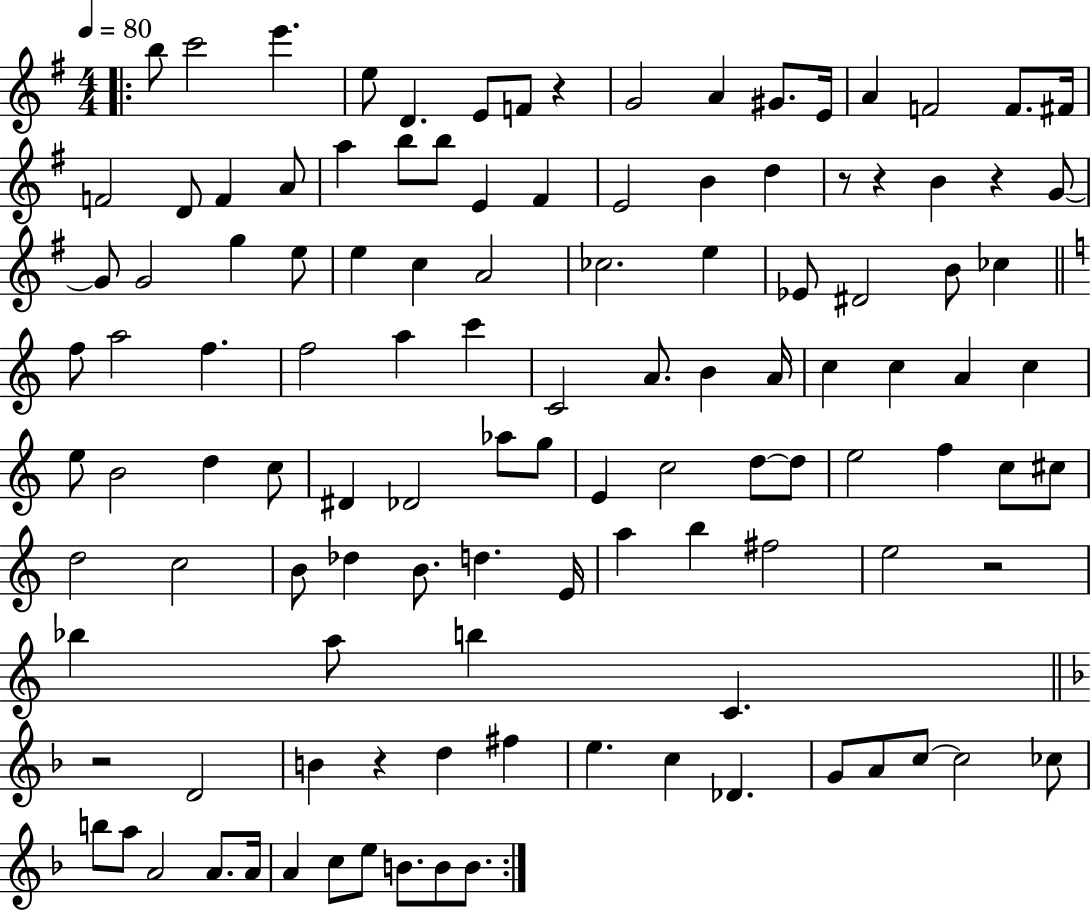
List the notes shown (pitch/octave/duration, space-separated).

B5/e C6/h E6/q. E5/e D4/q. E4/e F4/e R/q G4/h A4/q G#4/e. E4/s A4/q F4/h F4/e. F#4/s F4/h D4/e F4/q A4/e A5/q B5/e B5/e E4/q F#4/q E4/h B4/q D5/q R/e R/q B4/q R/q G4/e G4/e G4/h G5/q E5/e E5/q C5/q A4/h Cb5/h. E5/q Eb4/e D#4/h B4/e Cb5/q F5/e A5/h F5/q. F5/h A5/q C6/q C4/h A4/e. B4/q A4/s C5/q C5/q A4/q C5/q E5/e B4/h D5/q C5/e D#4/q Db4/h Ab5/e G5/e E4/q C5/h D5/e D5/e E5/h F5/q C5/e C#5/e D5/h C5/h B4/e Db5/q B4/e. D5/q. E4/s A5/q B5/q F#5/h E5/h R/h Bb5/q A5/e B5/q C4/q. R/h D4/h B4/q R/q D5/q F#5/q E5/q. C5/q Db4/q. G4/e A4/e C5/e C5/h Cb5/e B5/e A5/e A4/h A4/e. A4/s A4/q C5/e E5/e B4/e. B4/e B4/e.